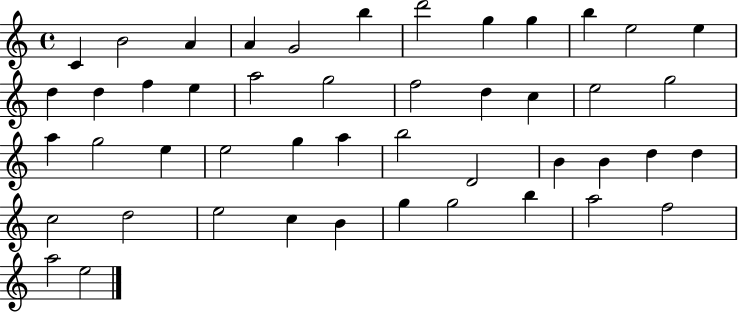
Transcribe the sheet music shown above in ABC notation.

X:1
T:
M:C
L:1/8
K:C
C2 B4 A2 | A2 G4 b2 | d'4 g2 g2 | b2 e4 e2 |
d2 d2 f2 e2 | a4 g4 | f4 d2 c2 | e4 g4 |
a2 g4 e2 | e4 g2 a2 | b4 D4 | B2 B2 d2 d2 |
c4 d4 | e4 c2 B2 | g2 g4 b2 | a4 f4 |
a4 e4 |]